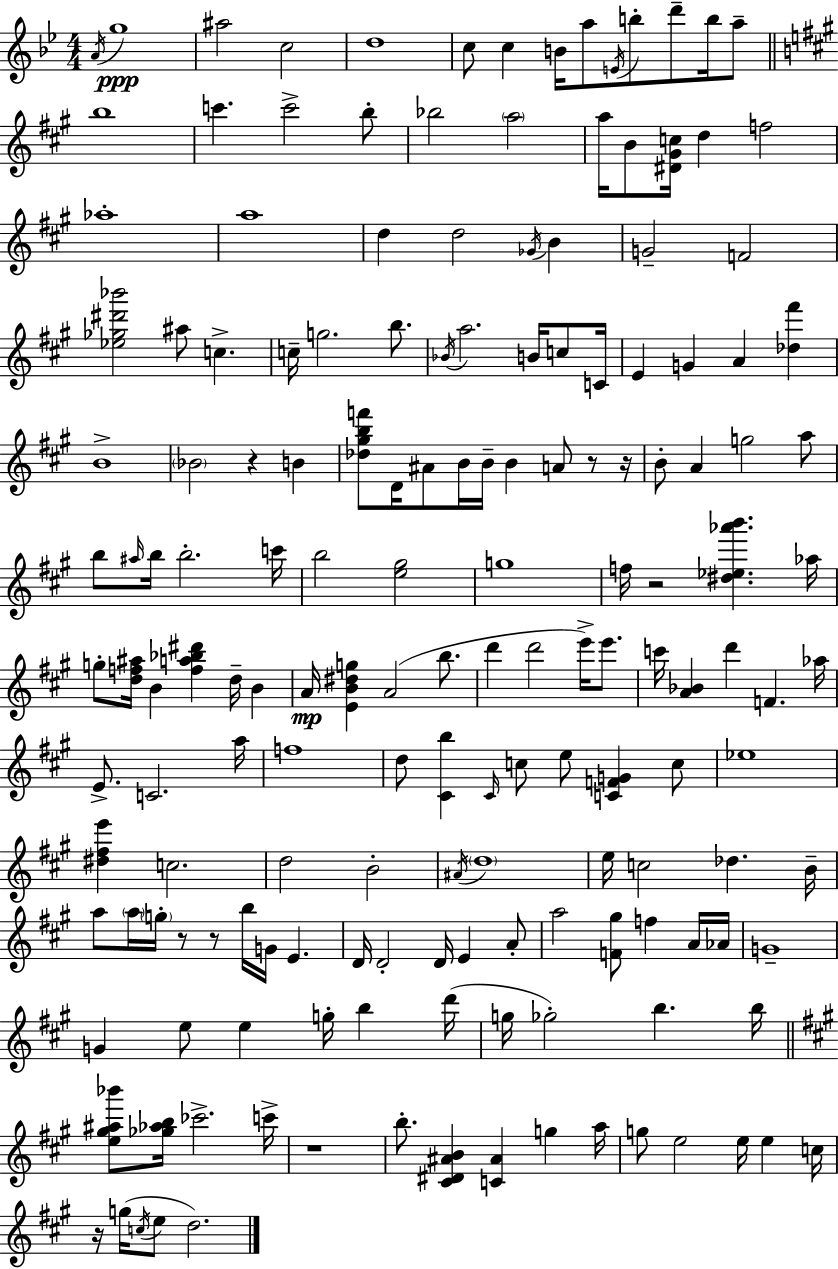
{
  \clef treble
  \numericTimeSignature
  \time 4/4
  \key bes \major
  \acciaccatura { a'16 }\ppp g''1 | ais''2 c''2 | d''1 | c''8 c''4 b'16 a''8 \acciaccatura { e'16 } b''8-. d'''8-- b''16 a''8-- | \break \bar "||" \break \key a \major b''1 | c'''4. c'''2-> b''8-. | bes''2 \parenthesize a''2 | a''16 b'8 <dis' gis' c''>16 d''4 f''2 | \break aes''1-. | a''1 | d''4 d''2 \acciaccatura { ges'16 } b'4 | g'2-- f'2 | \break <ees'' ges'' dis''' bes'''>2 ais''8 c''4.-> | c''16-- g''2. b''8. | \acciaccatura { bes'16 } a''2. b'16 c''8 c'16 | e'4 g'4 a'4 <des'' fis'''>4 | \break b'1-> | \parenthesize bes'2 r4 b'4 | <des'' gis'' b'' f'''>8 d'16 ais'8 b'16 b'16-- b'4 a'8 r8 r16 | b'8-. a'4 g''2 a''8 | \break b''8 \grace { ais''16 } b''16 b''2.-. c'''16 | b''2 <e'' gis''>2 | g''1 | f''16 r2 <dis'' ees'' aes''' b'''>4. aes''16 | \break g''8-. <d'' f'' ais''>16 b'4 <f'' a'' bes'' dis'''>4 d''16-- b'4 | a'16\mp <e' b' dis'' g''>4 a'2( b''8. | d'''4 d'''2 e'''16->) e'''8. | c'''16 <a' bes'>4 d'''4 f'4. aes''16 | \break e'8.-> c'2. a''16 | f''1 | d''8 <cis' b''>4 \grace { cis'16 } c''8 e''8 <c' f' g'>4 c''8 | ees''1 | \break <dis'' fis'' e'''>4 c''2. | d''2 b'2-. | \acciaccatura { ais'16 } \parenthesize d''1 | e''16 c''2 des''4. b'16-- | \break a''8 \parenthesize a''16 \parenthesize g''16-. r8 r8 b''16 g'16 e'4. | d'16 d'2-. d'16 e'4 a'8-. | a''2 <f' gis''>8 f''4 a'16 aes'16 | g'1-- | \break g'4 e''8 e''4 g''16-. b''4 d'''16( | g''16 ges''2-.) b''4. b''16 | \bar "||" \break \key a \major <e'' gis'' ais'' bes'''>8 <ges'' aes'' b''>16 ces'''2.-> c'''16-> | r1 | b''8.-. <cis' dis' ais' b'>4 <c' ais'>4 g''4 a''16 | g''8 e''2 e''16 e''4 c''16 | \break r16 g''16( \acciaccatura { c''16 } e''8 d''2.) | \bar "|."
}